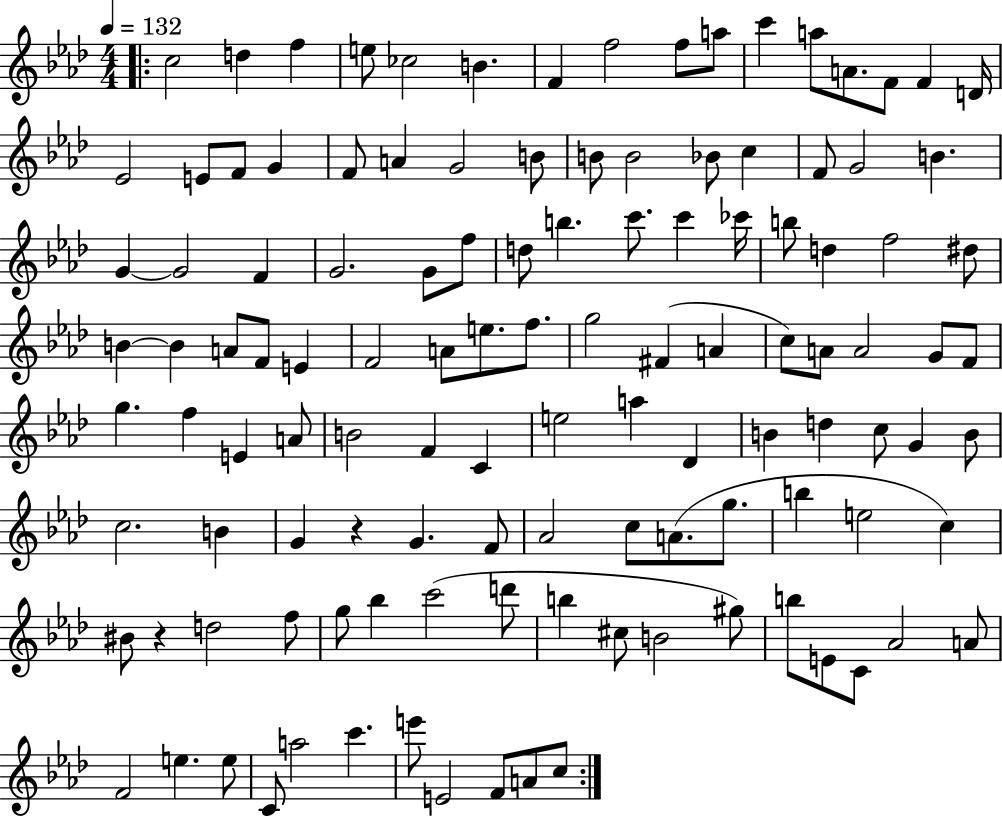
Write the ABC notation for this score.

X:1
T:
M:4/4
L:1/8
Q:1/4=132
K:Ab
|: c4 =d2 f2 | =e _c4 =B3 | F2 f4 f =a | c'2 =a =A3/2 F F2 =D/2 |
E4 =E F G2 | F =A2 G4 =B | =B =B4 _B c2 | F G4 =B3 |
G2- G4 F2 | G6 G f | =d =b3 c'3/2 c'2 _c'/2 | =b =d2 f4 ^d |
=B2- =B2 =A F =E2 | F4 =A =e3/2 f3/2 | g4 (^F2 =A2 | c) =A =A4 G F |
g3 f2 =E2 =A | =B4 F2 C2 | =e4 =a2 D2 | =B2 =d2 c G2 =B |
c6 =B2 | G2 z2 G3 F | A4 c (=A3/2 g3/2 | =b2 =e4 c2) |
^B z2 =d4 f | g b2 (c'4 =d' | =b2 ^c =B4 ^g) | =b =E C A4 =A |
F4 =e3 =e | C =a4 c'3 | =e' =E4 F =A c :|